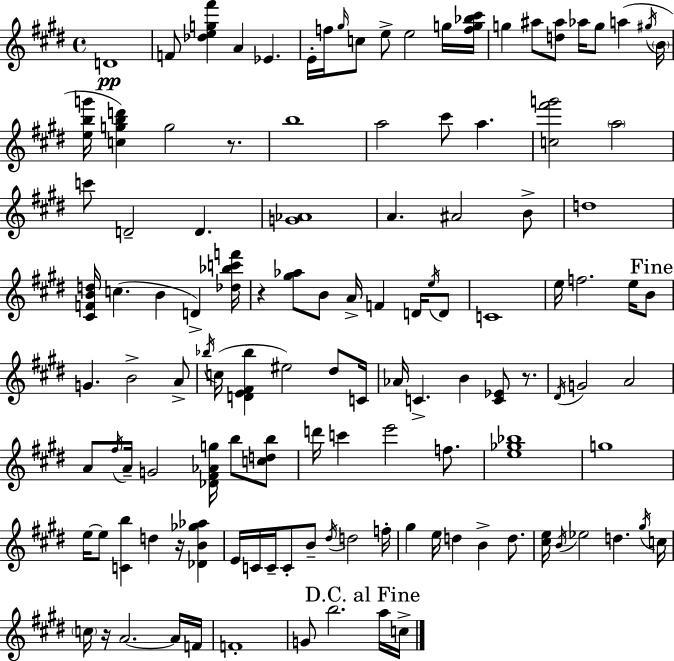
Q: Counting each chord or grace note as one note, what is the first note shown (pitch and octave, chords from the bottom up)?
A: D4